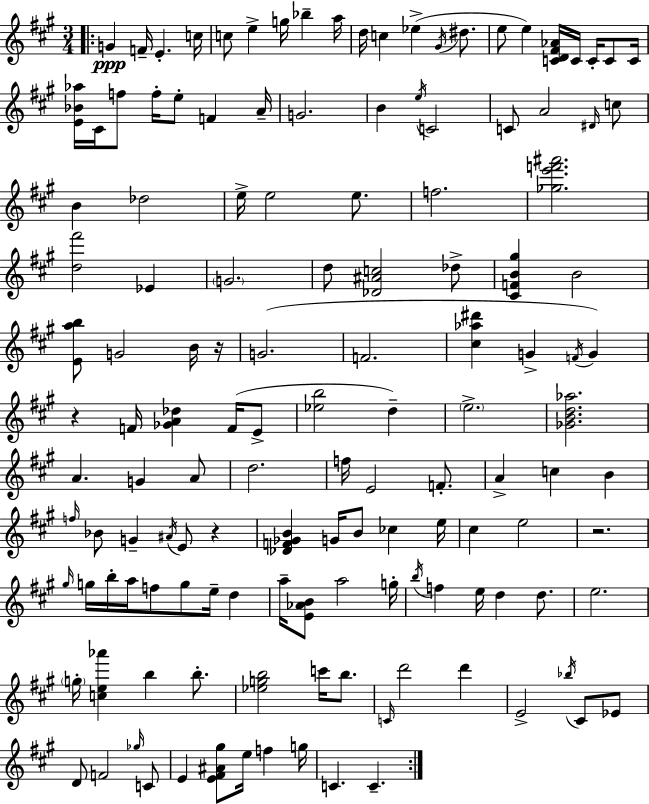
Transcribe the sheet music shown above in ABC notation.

X:1
T:
M:3/4
L:1/8
K:A
|: !ppp!=G2 !tenuto!=F/2 .E3 =c/2 | =c !accent!e2 =g/2 !tenuto!_b2 a/2 | d/2 =c2 (!accent!_e2 {/G/2} ^d3/2 | e e2) [=CDF_A]/2 =C/2 .=C/2 =C =C/2 |
[E_B_a]/2 C/2 =f .=f/2 .e =F2 !tenuto!=A/2 | =G6 | B2 {/e/2} =C4 | =C A4 {^D/2} =c |
B2 _d4 | !accent!e/2 e4 e3/2 | =f6 | [_ge'=f'^a']6 |
[df']4 _E2 | =G6 | d [_D^A=c]4 !accent!_d | [C=FBg]2 B4 |
[Eab] =G4 B/2 z/2 | (=G6 | =F6 | [c_a^d']2 !accent!=G2 {/=F/2} =G2) |
z2 =F/2 [_GA_d]2 (=F/2 !accent!E | [_eb]4 !tenuto!d2) | !accent!e6 | [_GBd_a]6 |
A3 =G2 A | d6 | =f/2 E4 .=F3/2 | !accent!A2 =c2 B2 |
{=f/2} _B !tenuto!=G2 {/^A/2} E z2 | [_D=F_GB]2 =G/2 B _c2 e/2 | c2 e4 | z6 |
{g/2} =g/2 .b/2 a/2 =f =g !tenuto!e/2 d2 | !tenuto!a/2 [E_AB] =a4 .=g/2 | {/b/2} =f2 e/2 d2 d3/2 | e6 |
.=g/2 [=ce_a']2 b2 .b3/2 | [_e=gb]4 =c'/2 b3/2 | {=C/2} d'4 d'2 | !accent!E4 {/_b/2} C _E |
D =F4 {_g/2} =C | E2 [EF^Ag] e/2 =f2 =g/2 | =C3 !tenuto!=C3 :|